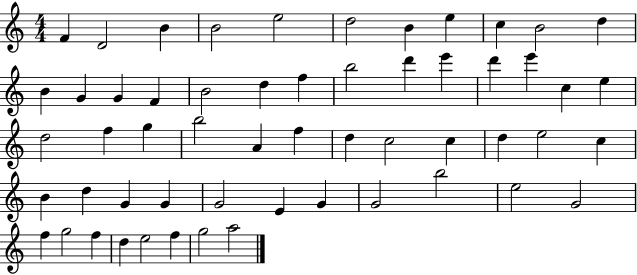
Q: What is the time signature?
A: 4/4